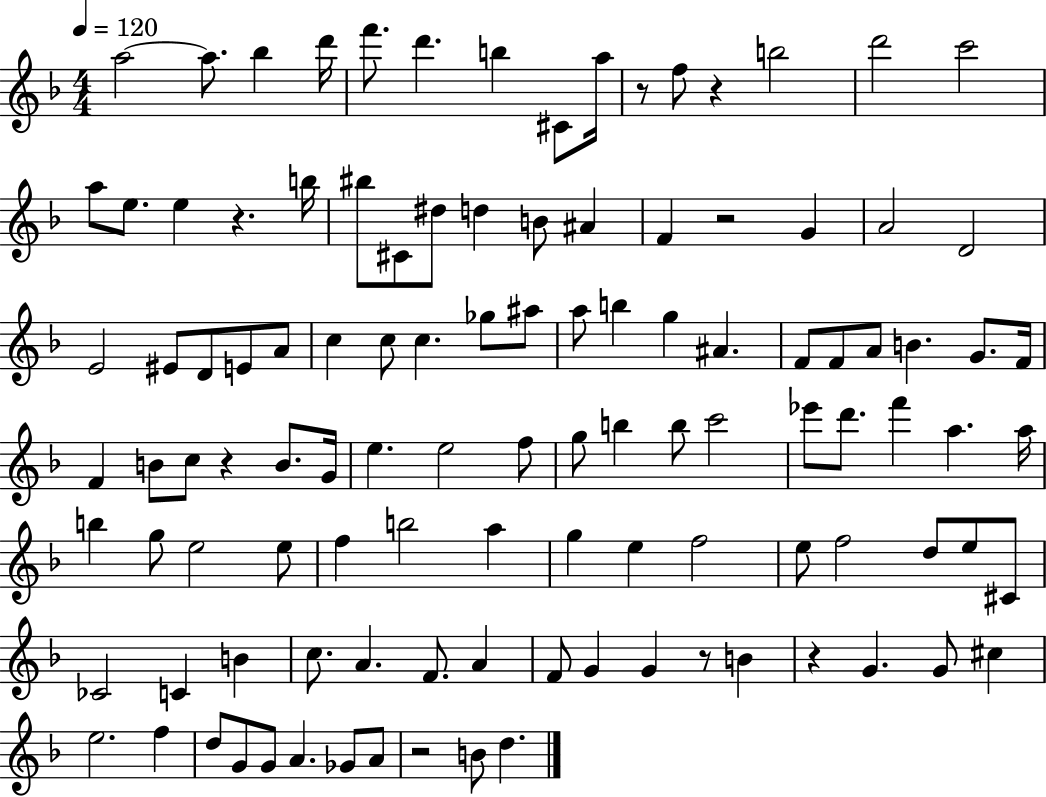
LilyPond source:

{
  \clef treble
  \numericTimeSignature
  \time 4/4
  \key f \major
  \tempo 4 = 120
  a''2~ a''8. bes''4 d'''16 | f'''8. d'''4. b''4 cis'8 a''16 | r8 f''8 r4 b''2 | d'''2 c'''2 | \break a''8 e''8. e''4 r4. b''16 | bis''8 cis'8 dis''8 d''4 b'8 ais'4 | f'4 r2 g'4 | a'2 d'2 | \break e'2 eis'8 d'8 e'8 a'8 | c''4 c''8 c''4. ges''8 ais''8 | a''8 b''4 g''4 ais'4. | f'8 f'8 a'8 b'4. g'8. f'16 | \break f'4 b'8 c''8 r4 b'8. g'16 | e''4. e''2 f''8 | g''8 b''4 b''8 c'''2 | ees'''8 d'''8. f'''4 a''4. a''16 | \break b''4 g''8 e''2 e''8 | f''4 b''2 a''4 | g''4 e''4 f''2 | e''8 f''2 d''8 e''8 cis'8 | \break ces'2 c'4 b'4 | c''8. a'4. f'8. a'4 | f'8 g'4 g'4 r8 b'4 | r4 g'4. g'8 cis''4 | \break e''2. f''4 | d''8 g'8 g'8 a'4. ges'8 a'8 | r2 b'8 d''4. | \bar "|."
}